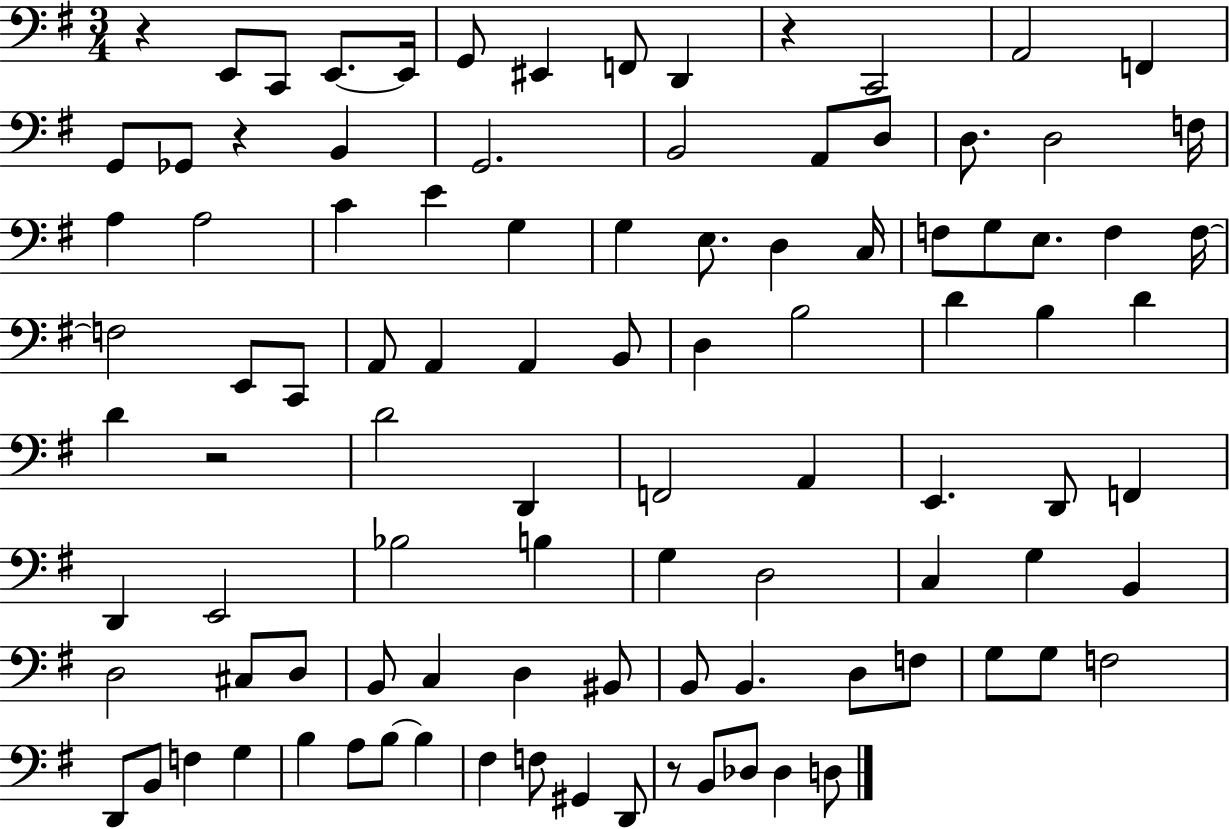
{
  \clef bass
  \numericTimeSignature
  \time 3/4
  \key g \major
  r4 e,8 c,8 e,8.~ e,16 | g,8 eis,4 f,8 d,4 | r4 c,2 | a,2 f,4 | \break g,8 ges,8 r4 b,4 | g,2. | b,2 a,8 d8 | d8. d2 f16 | \break a4 a2 | c'4 e'4 g4 | g4 e8. d4 c16 | f8 g8 e8. f4 f16~ | \break f2 e,8 c,8 | a,8 a,4 a,4 b,8 | d4 b2 | d'4 b4 d'4 | \break d'4 r2 | d'2 d,4 | f,2 a,4 | e,4. d,8 f,4 | \break d,4 e,2 | bes2 b4 | g4 d2 | c4 g4 b,4 | \break d2 cis8 d8 | b,8 c4 d4 bis,8 | b,8 b,4. d8 f8 | g8 g8 f2 | \break d,8 b,8 f4 g4 | b4 a8 b8~ b4 | fis4 f8 gis,4 d,8 | r8 b,8 des8 des4 d8 | \break \bar "|."
}